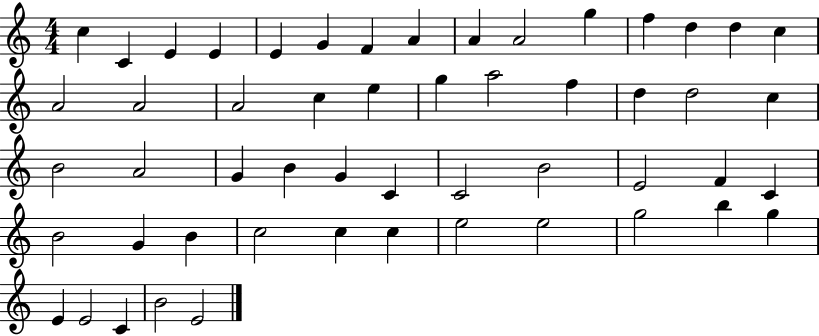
{
  \clef treble
  \numericTimeSignature
  \time 4/4
  \key c \major
  c''4 c'4 e'4 e'4 | e'4 g'4 f'4 a'4 | a'4 a'2 g''4 | f''4 d''4 d''4 c''4 | \break a'2 a'2 | a'2 c''4 e''4 | g''4 a''2 f''4 | d''4 d''2 c''4 | \break b'2 a'2 | g'4 b'4 g'4 c'4 | c'2 b'2 | e'2 f'4 c'4 | \break b'2 g'4 b'4 | c''2 c''4 c''4 | e''2 e''2 | g''2 b''4 g''4 | \break e'4 e'2 c'4 | b'2 e'2 | \bar "|."
}